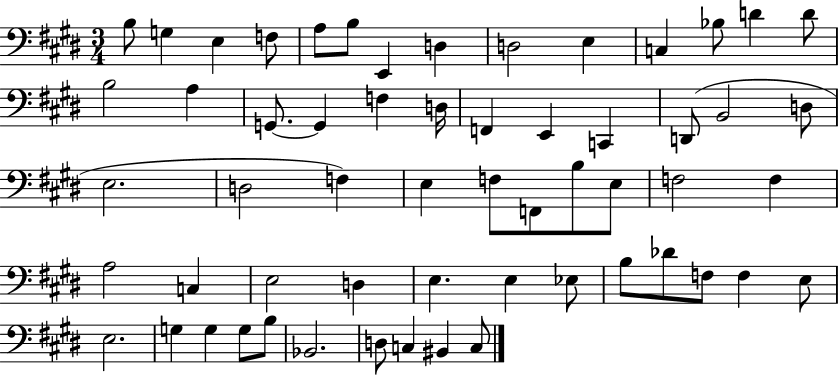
X:1
T:
M:3/4
L:1/8
K:E clef=bass
B, =G,2 E,2 =F, | A, B, E,,2 =D,2 | =D,4 E,2 | =C,2 _B, =D2 =D |
B,4 A,2 | =G,,3/2- =G,,2 =F,2 =D,/2 | =F,,2 E,,2 =C,,2 | (=D,, B,,4 =D, |
E,6 | =D,4 =F,2) | E,2 =F, =F,, B, E, | =F,4 =F,2 |
A,4 =C,2 | E,4 =D,2 | E,3 E,2 _E, | B, _D =F, =F,2 E, |
E,6 | =G,2 =G,2 =G, B, | _B,,6 | =D, =C,2 ^B,,2 =C, |]